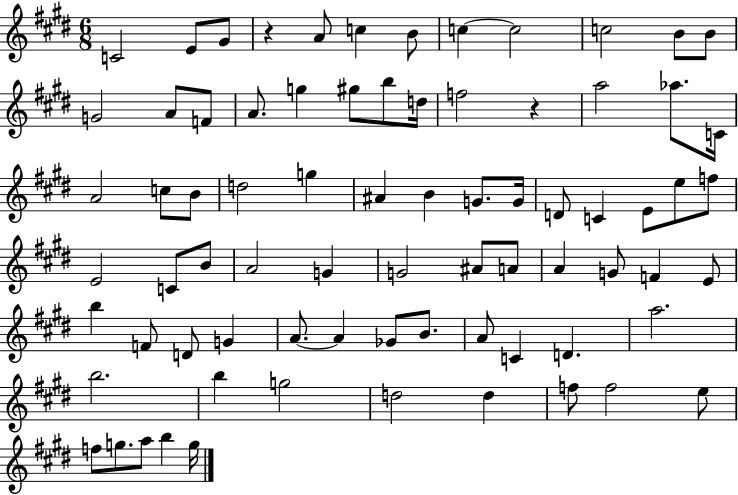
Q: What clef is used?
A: treble